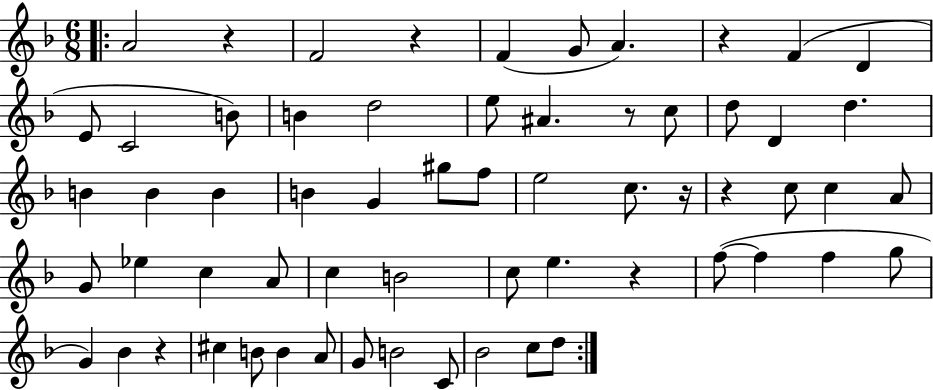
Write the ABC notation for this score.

X:1
T:
M:6/8
L:1/8
K:F
|: A4 z2 | F4 z2 | (F2 G A3) | z2 (F2 D2 |
E C4 =B) | =B2 d4 | e ^A3 z c | d D2 d3 |
=B2 =B2 =B2 | =B2 G2 ^g f | e4 c3/2 z/2 | z2 c c2 A |
G _e2 c2 A | c2 =B4 | c e3 z2 | (f- f2 f2 g |
G2) B2 z2 | ^c2 =B =B2 A | G =B4 C | B4 c d :|